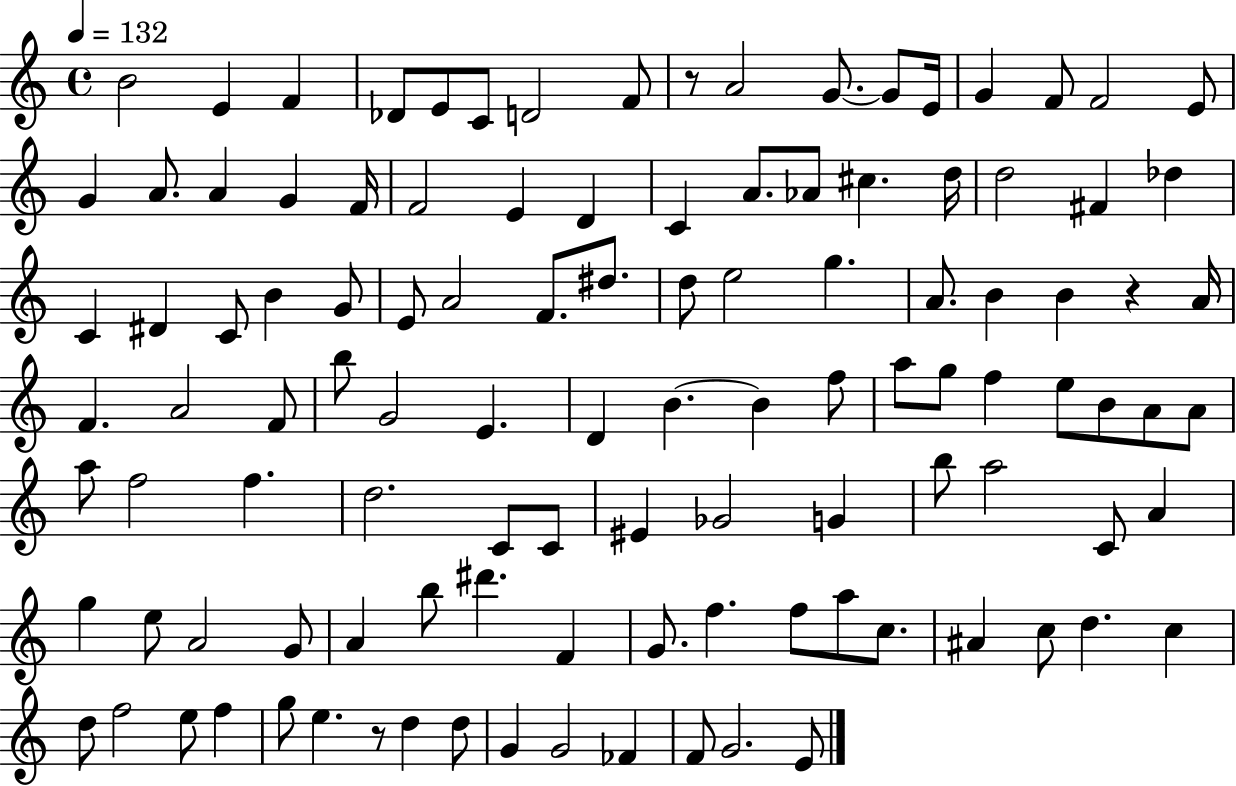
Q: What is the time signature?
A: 4/4